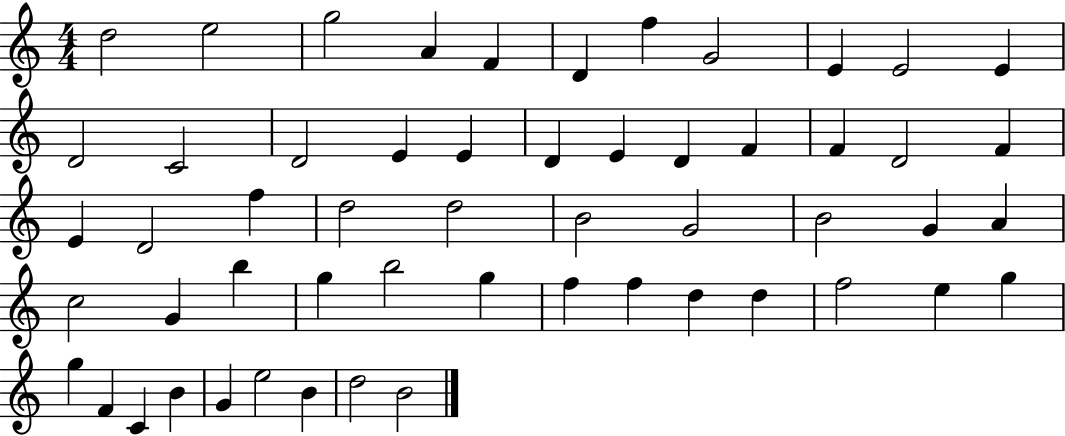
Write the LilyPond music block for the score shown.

{
  \clef treble
  \numericTimeSignature
  \time 4/4
  \key c \major
  d''2 e''2 | g''2 a'4 f'4 | d'4 f''4 g'2 | e'4 e'2 e'4 | \break d'2 c'2 | d'2 e'4 e'4 | d'4 e'4 d'4 f'4 | f'4 d'2 f'4 | \break e'4 d'2 f''4 | d''2 d''2 | b'2 g'2 | b'2 g'4 a'4 | \break c''2 g'4 b''4 | g''4 b''2 g''4 | f''4 f''4 d''4 d''4 | f''2 e''4 g''4 | \break g''4 f'4 c'4 b'4 | g'4 e''2 b'4 | d''2 b'2 | \bar "|."
}